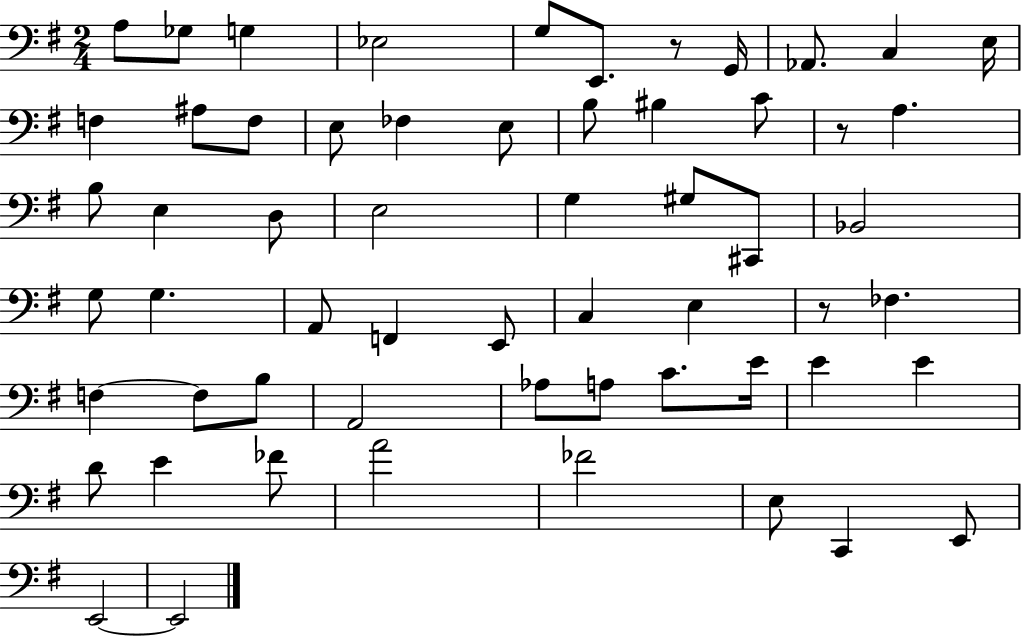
X:1
T:
M:2/4
L:1/8
K:G clef=bass
A, _G, =G,2 | _E,4 | G, E,,3/2 z G,,/2 | _A,,3/2 C,2 E,/2 |
=F,2 ^A, =F, | E, _F,2 E, | B, ^B,2 C | z A,3 |
B, E,2 D, | E,4 | G,2 ^G, ^C,, | _B,,4 |
G, G,3 | A,, =F,,2 E,, | C,2 E,2 | z _F,3 |
=F,2- =F, B, | A,,4 | _A, =A, C3/2 E/2 | E2 E2 |
D E2 _F | A4 | _F4 | E, C,,2 E,, |
E,,4- | E,,4 |]